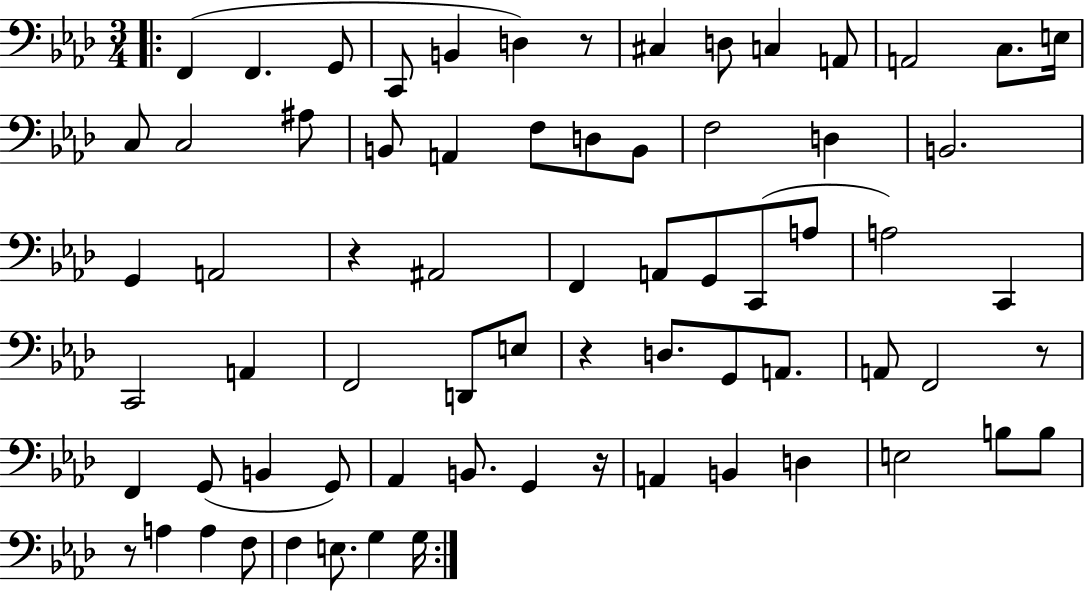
F2/q F2/q. G2/e C2/e B2/q D3/q R/e C#3/q D3/e C3/q A2/e A2/h C3/e. E3/s C3/e C3/h A#3/e B2/e A2/q F3/e D3/e B2/e F3/h D3/q B2/h. G2/q A2/h R/q A#2/h F2/q A2/e G2/e C2/e A3/e A3/h C2/q C2/h A2/q F2/h D2/e E3/e R/q D3/e. G2/e A2/e. A2/e F2/h R/e F2/q G2/e B2/q G2/e Ab2/q B2/e. G2/q R/s A2/q B2/q D3/q E3/h B3/e B3/e R/e A3/q A3/q F3/e F3/q E3/e. G3/q G3/s